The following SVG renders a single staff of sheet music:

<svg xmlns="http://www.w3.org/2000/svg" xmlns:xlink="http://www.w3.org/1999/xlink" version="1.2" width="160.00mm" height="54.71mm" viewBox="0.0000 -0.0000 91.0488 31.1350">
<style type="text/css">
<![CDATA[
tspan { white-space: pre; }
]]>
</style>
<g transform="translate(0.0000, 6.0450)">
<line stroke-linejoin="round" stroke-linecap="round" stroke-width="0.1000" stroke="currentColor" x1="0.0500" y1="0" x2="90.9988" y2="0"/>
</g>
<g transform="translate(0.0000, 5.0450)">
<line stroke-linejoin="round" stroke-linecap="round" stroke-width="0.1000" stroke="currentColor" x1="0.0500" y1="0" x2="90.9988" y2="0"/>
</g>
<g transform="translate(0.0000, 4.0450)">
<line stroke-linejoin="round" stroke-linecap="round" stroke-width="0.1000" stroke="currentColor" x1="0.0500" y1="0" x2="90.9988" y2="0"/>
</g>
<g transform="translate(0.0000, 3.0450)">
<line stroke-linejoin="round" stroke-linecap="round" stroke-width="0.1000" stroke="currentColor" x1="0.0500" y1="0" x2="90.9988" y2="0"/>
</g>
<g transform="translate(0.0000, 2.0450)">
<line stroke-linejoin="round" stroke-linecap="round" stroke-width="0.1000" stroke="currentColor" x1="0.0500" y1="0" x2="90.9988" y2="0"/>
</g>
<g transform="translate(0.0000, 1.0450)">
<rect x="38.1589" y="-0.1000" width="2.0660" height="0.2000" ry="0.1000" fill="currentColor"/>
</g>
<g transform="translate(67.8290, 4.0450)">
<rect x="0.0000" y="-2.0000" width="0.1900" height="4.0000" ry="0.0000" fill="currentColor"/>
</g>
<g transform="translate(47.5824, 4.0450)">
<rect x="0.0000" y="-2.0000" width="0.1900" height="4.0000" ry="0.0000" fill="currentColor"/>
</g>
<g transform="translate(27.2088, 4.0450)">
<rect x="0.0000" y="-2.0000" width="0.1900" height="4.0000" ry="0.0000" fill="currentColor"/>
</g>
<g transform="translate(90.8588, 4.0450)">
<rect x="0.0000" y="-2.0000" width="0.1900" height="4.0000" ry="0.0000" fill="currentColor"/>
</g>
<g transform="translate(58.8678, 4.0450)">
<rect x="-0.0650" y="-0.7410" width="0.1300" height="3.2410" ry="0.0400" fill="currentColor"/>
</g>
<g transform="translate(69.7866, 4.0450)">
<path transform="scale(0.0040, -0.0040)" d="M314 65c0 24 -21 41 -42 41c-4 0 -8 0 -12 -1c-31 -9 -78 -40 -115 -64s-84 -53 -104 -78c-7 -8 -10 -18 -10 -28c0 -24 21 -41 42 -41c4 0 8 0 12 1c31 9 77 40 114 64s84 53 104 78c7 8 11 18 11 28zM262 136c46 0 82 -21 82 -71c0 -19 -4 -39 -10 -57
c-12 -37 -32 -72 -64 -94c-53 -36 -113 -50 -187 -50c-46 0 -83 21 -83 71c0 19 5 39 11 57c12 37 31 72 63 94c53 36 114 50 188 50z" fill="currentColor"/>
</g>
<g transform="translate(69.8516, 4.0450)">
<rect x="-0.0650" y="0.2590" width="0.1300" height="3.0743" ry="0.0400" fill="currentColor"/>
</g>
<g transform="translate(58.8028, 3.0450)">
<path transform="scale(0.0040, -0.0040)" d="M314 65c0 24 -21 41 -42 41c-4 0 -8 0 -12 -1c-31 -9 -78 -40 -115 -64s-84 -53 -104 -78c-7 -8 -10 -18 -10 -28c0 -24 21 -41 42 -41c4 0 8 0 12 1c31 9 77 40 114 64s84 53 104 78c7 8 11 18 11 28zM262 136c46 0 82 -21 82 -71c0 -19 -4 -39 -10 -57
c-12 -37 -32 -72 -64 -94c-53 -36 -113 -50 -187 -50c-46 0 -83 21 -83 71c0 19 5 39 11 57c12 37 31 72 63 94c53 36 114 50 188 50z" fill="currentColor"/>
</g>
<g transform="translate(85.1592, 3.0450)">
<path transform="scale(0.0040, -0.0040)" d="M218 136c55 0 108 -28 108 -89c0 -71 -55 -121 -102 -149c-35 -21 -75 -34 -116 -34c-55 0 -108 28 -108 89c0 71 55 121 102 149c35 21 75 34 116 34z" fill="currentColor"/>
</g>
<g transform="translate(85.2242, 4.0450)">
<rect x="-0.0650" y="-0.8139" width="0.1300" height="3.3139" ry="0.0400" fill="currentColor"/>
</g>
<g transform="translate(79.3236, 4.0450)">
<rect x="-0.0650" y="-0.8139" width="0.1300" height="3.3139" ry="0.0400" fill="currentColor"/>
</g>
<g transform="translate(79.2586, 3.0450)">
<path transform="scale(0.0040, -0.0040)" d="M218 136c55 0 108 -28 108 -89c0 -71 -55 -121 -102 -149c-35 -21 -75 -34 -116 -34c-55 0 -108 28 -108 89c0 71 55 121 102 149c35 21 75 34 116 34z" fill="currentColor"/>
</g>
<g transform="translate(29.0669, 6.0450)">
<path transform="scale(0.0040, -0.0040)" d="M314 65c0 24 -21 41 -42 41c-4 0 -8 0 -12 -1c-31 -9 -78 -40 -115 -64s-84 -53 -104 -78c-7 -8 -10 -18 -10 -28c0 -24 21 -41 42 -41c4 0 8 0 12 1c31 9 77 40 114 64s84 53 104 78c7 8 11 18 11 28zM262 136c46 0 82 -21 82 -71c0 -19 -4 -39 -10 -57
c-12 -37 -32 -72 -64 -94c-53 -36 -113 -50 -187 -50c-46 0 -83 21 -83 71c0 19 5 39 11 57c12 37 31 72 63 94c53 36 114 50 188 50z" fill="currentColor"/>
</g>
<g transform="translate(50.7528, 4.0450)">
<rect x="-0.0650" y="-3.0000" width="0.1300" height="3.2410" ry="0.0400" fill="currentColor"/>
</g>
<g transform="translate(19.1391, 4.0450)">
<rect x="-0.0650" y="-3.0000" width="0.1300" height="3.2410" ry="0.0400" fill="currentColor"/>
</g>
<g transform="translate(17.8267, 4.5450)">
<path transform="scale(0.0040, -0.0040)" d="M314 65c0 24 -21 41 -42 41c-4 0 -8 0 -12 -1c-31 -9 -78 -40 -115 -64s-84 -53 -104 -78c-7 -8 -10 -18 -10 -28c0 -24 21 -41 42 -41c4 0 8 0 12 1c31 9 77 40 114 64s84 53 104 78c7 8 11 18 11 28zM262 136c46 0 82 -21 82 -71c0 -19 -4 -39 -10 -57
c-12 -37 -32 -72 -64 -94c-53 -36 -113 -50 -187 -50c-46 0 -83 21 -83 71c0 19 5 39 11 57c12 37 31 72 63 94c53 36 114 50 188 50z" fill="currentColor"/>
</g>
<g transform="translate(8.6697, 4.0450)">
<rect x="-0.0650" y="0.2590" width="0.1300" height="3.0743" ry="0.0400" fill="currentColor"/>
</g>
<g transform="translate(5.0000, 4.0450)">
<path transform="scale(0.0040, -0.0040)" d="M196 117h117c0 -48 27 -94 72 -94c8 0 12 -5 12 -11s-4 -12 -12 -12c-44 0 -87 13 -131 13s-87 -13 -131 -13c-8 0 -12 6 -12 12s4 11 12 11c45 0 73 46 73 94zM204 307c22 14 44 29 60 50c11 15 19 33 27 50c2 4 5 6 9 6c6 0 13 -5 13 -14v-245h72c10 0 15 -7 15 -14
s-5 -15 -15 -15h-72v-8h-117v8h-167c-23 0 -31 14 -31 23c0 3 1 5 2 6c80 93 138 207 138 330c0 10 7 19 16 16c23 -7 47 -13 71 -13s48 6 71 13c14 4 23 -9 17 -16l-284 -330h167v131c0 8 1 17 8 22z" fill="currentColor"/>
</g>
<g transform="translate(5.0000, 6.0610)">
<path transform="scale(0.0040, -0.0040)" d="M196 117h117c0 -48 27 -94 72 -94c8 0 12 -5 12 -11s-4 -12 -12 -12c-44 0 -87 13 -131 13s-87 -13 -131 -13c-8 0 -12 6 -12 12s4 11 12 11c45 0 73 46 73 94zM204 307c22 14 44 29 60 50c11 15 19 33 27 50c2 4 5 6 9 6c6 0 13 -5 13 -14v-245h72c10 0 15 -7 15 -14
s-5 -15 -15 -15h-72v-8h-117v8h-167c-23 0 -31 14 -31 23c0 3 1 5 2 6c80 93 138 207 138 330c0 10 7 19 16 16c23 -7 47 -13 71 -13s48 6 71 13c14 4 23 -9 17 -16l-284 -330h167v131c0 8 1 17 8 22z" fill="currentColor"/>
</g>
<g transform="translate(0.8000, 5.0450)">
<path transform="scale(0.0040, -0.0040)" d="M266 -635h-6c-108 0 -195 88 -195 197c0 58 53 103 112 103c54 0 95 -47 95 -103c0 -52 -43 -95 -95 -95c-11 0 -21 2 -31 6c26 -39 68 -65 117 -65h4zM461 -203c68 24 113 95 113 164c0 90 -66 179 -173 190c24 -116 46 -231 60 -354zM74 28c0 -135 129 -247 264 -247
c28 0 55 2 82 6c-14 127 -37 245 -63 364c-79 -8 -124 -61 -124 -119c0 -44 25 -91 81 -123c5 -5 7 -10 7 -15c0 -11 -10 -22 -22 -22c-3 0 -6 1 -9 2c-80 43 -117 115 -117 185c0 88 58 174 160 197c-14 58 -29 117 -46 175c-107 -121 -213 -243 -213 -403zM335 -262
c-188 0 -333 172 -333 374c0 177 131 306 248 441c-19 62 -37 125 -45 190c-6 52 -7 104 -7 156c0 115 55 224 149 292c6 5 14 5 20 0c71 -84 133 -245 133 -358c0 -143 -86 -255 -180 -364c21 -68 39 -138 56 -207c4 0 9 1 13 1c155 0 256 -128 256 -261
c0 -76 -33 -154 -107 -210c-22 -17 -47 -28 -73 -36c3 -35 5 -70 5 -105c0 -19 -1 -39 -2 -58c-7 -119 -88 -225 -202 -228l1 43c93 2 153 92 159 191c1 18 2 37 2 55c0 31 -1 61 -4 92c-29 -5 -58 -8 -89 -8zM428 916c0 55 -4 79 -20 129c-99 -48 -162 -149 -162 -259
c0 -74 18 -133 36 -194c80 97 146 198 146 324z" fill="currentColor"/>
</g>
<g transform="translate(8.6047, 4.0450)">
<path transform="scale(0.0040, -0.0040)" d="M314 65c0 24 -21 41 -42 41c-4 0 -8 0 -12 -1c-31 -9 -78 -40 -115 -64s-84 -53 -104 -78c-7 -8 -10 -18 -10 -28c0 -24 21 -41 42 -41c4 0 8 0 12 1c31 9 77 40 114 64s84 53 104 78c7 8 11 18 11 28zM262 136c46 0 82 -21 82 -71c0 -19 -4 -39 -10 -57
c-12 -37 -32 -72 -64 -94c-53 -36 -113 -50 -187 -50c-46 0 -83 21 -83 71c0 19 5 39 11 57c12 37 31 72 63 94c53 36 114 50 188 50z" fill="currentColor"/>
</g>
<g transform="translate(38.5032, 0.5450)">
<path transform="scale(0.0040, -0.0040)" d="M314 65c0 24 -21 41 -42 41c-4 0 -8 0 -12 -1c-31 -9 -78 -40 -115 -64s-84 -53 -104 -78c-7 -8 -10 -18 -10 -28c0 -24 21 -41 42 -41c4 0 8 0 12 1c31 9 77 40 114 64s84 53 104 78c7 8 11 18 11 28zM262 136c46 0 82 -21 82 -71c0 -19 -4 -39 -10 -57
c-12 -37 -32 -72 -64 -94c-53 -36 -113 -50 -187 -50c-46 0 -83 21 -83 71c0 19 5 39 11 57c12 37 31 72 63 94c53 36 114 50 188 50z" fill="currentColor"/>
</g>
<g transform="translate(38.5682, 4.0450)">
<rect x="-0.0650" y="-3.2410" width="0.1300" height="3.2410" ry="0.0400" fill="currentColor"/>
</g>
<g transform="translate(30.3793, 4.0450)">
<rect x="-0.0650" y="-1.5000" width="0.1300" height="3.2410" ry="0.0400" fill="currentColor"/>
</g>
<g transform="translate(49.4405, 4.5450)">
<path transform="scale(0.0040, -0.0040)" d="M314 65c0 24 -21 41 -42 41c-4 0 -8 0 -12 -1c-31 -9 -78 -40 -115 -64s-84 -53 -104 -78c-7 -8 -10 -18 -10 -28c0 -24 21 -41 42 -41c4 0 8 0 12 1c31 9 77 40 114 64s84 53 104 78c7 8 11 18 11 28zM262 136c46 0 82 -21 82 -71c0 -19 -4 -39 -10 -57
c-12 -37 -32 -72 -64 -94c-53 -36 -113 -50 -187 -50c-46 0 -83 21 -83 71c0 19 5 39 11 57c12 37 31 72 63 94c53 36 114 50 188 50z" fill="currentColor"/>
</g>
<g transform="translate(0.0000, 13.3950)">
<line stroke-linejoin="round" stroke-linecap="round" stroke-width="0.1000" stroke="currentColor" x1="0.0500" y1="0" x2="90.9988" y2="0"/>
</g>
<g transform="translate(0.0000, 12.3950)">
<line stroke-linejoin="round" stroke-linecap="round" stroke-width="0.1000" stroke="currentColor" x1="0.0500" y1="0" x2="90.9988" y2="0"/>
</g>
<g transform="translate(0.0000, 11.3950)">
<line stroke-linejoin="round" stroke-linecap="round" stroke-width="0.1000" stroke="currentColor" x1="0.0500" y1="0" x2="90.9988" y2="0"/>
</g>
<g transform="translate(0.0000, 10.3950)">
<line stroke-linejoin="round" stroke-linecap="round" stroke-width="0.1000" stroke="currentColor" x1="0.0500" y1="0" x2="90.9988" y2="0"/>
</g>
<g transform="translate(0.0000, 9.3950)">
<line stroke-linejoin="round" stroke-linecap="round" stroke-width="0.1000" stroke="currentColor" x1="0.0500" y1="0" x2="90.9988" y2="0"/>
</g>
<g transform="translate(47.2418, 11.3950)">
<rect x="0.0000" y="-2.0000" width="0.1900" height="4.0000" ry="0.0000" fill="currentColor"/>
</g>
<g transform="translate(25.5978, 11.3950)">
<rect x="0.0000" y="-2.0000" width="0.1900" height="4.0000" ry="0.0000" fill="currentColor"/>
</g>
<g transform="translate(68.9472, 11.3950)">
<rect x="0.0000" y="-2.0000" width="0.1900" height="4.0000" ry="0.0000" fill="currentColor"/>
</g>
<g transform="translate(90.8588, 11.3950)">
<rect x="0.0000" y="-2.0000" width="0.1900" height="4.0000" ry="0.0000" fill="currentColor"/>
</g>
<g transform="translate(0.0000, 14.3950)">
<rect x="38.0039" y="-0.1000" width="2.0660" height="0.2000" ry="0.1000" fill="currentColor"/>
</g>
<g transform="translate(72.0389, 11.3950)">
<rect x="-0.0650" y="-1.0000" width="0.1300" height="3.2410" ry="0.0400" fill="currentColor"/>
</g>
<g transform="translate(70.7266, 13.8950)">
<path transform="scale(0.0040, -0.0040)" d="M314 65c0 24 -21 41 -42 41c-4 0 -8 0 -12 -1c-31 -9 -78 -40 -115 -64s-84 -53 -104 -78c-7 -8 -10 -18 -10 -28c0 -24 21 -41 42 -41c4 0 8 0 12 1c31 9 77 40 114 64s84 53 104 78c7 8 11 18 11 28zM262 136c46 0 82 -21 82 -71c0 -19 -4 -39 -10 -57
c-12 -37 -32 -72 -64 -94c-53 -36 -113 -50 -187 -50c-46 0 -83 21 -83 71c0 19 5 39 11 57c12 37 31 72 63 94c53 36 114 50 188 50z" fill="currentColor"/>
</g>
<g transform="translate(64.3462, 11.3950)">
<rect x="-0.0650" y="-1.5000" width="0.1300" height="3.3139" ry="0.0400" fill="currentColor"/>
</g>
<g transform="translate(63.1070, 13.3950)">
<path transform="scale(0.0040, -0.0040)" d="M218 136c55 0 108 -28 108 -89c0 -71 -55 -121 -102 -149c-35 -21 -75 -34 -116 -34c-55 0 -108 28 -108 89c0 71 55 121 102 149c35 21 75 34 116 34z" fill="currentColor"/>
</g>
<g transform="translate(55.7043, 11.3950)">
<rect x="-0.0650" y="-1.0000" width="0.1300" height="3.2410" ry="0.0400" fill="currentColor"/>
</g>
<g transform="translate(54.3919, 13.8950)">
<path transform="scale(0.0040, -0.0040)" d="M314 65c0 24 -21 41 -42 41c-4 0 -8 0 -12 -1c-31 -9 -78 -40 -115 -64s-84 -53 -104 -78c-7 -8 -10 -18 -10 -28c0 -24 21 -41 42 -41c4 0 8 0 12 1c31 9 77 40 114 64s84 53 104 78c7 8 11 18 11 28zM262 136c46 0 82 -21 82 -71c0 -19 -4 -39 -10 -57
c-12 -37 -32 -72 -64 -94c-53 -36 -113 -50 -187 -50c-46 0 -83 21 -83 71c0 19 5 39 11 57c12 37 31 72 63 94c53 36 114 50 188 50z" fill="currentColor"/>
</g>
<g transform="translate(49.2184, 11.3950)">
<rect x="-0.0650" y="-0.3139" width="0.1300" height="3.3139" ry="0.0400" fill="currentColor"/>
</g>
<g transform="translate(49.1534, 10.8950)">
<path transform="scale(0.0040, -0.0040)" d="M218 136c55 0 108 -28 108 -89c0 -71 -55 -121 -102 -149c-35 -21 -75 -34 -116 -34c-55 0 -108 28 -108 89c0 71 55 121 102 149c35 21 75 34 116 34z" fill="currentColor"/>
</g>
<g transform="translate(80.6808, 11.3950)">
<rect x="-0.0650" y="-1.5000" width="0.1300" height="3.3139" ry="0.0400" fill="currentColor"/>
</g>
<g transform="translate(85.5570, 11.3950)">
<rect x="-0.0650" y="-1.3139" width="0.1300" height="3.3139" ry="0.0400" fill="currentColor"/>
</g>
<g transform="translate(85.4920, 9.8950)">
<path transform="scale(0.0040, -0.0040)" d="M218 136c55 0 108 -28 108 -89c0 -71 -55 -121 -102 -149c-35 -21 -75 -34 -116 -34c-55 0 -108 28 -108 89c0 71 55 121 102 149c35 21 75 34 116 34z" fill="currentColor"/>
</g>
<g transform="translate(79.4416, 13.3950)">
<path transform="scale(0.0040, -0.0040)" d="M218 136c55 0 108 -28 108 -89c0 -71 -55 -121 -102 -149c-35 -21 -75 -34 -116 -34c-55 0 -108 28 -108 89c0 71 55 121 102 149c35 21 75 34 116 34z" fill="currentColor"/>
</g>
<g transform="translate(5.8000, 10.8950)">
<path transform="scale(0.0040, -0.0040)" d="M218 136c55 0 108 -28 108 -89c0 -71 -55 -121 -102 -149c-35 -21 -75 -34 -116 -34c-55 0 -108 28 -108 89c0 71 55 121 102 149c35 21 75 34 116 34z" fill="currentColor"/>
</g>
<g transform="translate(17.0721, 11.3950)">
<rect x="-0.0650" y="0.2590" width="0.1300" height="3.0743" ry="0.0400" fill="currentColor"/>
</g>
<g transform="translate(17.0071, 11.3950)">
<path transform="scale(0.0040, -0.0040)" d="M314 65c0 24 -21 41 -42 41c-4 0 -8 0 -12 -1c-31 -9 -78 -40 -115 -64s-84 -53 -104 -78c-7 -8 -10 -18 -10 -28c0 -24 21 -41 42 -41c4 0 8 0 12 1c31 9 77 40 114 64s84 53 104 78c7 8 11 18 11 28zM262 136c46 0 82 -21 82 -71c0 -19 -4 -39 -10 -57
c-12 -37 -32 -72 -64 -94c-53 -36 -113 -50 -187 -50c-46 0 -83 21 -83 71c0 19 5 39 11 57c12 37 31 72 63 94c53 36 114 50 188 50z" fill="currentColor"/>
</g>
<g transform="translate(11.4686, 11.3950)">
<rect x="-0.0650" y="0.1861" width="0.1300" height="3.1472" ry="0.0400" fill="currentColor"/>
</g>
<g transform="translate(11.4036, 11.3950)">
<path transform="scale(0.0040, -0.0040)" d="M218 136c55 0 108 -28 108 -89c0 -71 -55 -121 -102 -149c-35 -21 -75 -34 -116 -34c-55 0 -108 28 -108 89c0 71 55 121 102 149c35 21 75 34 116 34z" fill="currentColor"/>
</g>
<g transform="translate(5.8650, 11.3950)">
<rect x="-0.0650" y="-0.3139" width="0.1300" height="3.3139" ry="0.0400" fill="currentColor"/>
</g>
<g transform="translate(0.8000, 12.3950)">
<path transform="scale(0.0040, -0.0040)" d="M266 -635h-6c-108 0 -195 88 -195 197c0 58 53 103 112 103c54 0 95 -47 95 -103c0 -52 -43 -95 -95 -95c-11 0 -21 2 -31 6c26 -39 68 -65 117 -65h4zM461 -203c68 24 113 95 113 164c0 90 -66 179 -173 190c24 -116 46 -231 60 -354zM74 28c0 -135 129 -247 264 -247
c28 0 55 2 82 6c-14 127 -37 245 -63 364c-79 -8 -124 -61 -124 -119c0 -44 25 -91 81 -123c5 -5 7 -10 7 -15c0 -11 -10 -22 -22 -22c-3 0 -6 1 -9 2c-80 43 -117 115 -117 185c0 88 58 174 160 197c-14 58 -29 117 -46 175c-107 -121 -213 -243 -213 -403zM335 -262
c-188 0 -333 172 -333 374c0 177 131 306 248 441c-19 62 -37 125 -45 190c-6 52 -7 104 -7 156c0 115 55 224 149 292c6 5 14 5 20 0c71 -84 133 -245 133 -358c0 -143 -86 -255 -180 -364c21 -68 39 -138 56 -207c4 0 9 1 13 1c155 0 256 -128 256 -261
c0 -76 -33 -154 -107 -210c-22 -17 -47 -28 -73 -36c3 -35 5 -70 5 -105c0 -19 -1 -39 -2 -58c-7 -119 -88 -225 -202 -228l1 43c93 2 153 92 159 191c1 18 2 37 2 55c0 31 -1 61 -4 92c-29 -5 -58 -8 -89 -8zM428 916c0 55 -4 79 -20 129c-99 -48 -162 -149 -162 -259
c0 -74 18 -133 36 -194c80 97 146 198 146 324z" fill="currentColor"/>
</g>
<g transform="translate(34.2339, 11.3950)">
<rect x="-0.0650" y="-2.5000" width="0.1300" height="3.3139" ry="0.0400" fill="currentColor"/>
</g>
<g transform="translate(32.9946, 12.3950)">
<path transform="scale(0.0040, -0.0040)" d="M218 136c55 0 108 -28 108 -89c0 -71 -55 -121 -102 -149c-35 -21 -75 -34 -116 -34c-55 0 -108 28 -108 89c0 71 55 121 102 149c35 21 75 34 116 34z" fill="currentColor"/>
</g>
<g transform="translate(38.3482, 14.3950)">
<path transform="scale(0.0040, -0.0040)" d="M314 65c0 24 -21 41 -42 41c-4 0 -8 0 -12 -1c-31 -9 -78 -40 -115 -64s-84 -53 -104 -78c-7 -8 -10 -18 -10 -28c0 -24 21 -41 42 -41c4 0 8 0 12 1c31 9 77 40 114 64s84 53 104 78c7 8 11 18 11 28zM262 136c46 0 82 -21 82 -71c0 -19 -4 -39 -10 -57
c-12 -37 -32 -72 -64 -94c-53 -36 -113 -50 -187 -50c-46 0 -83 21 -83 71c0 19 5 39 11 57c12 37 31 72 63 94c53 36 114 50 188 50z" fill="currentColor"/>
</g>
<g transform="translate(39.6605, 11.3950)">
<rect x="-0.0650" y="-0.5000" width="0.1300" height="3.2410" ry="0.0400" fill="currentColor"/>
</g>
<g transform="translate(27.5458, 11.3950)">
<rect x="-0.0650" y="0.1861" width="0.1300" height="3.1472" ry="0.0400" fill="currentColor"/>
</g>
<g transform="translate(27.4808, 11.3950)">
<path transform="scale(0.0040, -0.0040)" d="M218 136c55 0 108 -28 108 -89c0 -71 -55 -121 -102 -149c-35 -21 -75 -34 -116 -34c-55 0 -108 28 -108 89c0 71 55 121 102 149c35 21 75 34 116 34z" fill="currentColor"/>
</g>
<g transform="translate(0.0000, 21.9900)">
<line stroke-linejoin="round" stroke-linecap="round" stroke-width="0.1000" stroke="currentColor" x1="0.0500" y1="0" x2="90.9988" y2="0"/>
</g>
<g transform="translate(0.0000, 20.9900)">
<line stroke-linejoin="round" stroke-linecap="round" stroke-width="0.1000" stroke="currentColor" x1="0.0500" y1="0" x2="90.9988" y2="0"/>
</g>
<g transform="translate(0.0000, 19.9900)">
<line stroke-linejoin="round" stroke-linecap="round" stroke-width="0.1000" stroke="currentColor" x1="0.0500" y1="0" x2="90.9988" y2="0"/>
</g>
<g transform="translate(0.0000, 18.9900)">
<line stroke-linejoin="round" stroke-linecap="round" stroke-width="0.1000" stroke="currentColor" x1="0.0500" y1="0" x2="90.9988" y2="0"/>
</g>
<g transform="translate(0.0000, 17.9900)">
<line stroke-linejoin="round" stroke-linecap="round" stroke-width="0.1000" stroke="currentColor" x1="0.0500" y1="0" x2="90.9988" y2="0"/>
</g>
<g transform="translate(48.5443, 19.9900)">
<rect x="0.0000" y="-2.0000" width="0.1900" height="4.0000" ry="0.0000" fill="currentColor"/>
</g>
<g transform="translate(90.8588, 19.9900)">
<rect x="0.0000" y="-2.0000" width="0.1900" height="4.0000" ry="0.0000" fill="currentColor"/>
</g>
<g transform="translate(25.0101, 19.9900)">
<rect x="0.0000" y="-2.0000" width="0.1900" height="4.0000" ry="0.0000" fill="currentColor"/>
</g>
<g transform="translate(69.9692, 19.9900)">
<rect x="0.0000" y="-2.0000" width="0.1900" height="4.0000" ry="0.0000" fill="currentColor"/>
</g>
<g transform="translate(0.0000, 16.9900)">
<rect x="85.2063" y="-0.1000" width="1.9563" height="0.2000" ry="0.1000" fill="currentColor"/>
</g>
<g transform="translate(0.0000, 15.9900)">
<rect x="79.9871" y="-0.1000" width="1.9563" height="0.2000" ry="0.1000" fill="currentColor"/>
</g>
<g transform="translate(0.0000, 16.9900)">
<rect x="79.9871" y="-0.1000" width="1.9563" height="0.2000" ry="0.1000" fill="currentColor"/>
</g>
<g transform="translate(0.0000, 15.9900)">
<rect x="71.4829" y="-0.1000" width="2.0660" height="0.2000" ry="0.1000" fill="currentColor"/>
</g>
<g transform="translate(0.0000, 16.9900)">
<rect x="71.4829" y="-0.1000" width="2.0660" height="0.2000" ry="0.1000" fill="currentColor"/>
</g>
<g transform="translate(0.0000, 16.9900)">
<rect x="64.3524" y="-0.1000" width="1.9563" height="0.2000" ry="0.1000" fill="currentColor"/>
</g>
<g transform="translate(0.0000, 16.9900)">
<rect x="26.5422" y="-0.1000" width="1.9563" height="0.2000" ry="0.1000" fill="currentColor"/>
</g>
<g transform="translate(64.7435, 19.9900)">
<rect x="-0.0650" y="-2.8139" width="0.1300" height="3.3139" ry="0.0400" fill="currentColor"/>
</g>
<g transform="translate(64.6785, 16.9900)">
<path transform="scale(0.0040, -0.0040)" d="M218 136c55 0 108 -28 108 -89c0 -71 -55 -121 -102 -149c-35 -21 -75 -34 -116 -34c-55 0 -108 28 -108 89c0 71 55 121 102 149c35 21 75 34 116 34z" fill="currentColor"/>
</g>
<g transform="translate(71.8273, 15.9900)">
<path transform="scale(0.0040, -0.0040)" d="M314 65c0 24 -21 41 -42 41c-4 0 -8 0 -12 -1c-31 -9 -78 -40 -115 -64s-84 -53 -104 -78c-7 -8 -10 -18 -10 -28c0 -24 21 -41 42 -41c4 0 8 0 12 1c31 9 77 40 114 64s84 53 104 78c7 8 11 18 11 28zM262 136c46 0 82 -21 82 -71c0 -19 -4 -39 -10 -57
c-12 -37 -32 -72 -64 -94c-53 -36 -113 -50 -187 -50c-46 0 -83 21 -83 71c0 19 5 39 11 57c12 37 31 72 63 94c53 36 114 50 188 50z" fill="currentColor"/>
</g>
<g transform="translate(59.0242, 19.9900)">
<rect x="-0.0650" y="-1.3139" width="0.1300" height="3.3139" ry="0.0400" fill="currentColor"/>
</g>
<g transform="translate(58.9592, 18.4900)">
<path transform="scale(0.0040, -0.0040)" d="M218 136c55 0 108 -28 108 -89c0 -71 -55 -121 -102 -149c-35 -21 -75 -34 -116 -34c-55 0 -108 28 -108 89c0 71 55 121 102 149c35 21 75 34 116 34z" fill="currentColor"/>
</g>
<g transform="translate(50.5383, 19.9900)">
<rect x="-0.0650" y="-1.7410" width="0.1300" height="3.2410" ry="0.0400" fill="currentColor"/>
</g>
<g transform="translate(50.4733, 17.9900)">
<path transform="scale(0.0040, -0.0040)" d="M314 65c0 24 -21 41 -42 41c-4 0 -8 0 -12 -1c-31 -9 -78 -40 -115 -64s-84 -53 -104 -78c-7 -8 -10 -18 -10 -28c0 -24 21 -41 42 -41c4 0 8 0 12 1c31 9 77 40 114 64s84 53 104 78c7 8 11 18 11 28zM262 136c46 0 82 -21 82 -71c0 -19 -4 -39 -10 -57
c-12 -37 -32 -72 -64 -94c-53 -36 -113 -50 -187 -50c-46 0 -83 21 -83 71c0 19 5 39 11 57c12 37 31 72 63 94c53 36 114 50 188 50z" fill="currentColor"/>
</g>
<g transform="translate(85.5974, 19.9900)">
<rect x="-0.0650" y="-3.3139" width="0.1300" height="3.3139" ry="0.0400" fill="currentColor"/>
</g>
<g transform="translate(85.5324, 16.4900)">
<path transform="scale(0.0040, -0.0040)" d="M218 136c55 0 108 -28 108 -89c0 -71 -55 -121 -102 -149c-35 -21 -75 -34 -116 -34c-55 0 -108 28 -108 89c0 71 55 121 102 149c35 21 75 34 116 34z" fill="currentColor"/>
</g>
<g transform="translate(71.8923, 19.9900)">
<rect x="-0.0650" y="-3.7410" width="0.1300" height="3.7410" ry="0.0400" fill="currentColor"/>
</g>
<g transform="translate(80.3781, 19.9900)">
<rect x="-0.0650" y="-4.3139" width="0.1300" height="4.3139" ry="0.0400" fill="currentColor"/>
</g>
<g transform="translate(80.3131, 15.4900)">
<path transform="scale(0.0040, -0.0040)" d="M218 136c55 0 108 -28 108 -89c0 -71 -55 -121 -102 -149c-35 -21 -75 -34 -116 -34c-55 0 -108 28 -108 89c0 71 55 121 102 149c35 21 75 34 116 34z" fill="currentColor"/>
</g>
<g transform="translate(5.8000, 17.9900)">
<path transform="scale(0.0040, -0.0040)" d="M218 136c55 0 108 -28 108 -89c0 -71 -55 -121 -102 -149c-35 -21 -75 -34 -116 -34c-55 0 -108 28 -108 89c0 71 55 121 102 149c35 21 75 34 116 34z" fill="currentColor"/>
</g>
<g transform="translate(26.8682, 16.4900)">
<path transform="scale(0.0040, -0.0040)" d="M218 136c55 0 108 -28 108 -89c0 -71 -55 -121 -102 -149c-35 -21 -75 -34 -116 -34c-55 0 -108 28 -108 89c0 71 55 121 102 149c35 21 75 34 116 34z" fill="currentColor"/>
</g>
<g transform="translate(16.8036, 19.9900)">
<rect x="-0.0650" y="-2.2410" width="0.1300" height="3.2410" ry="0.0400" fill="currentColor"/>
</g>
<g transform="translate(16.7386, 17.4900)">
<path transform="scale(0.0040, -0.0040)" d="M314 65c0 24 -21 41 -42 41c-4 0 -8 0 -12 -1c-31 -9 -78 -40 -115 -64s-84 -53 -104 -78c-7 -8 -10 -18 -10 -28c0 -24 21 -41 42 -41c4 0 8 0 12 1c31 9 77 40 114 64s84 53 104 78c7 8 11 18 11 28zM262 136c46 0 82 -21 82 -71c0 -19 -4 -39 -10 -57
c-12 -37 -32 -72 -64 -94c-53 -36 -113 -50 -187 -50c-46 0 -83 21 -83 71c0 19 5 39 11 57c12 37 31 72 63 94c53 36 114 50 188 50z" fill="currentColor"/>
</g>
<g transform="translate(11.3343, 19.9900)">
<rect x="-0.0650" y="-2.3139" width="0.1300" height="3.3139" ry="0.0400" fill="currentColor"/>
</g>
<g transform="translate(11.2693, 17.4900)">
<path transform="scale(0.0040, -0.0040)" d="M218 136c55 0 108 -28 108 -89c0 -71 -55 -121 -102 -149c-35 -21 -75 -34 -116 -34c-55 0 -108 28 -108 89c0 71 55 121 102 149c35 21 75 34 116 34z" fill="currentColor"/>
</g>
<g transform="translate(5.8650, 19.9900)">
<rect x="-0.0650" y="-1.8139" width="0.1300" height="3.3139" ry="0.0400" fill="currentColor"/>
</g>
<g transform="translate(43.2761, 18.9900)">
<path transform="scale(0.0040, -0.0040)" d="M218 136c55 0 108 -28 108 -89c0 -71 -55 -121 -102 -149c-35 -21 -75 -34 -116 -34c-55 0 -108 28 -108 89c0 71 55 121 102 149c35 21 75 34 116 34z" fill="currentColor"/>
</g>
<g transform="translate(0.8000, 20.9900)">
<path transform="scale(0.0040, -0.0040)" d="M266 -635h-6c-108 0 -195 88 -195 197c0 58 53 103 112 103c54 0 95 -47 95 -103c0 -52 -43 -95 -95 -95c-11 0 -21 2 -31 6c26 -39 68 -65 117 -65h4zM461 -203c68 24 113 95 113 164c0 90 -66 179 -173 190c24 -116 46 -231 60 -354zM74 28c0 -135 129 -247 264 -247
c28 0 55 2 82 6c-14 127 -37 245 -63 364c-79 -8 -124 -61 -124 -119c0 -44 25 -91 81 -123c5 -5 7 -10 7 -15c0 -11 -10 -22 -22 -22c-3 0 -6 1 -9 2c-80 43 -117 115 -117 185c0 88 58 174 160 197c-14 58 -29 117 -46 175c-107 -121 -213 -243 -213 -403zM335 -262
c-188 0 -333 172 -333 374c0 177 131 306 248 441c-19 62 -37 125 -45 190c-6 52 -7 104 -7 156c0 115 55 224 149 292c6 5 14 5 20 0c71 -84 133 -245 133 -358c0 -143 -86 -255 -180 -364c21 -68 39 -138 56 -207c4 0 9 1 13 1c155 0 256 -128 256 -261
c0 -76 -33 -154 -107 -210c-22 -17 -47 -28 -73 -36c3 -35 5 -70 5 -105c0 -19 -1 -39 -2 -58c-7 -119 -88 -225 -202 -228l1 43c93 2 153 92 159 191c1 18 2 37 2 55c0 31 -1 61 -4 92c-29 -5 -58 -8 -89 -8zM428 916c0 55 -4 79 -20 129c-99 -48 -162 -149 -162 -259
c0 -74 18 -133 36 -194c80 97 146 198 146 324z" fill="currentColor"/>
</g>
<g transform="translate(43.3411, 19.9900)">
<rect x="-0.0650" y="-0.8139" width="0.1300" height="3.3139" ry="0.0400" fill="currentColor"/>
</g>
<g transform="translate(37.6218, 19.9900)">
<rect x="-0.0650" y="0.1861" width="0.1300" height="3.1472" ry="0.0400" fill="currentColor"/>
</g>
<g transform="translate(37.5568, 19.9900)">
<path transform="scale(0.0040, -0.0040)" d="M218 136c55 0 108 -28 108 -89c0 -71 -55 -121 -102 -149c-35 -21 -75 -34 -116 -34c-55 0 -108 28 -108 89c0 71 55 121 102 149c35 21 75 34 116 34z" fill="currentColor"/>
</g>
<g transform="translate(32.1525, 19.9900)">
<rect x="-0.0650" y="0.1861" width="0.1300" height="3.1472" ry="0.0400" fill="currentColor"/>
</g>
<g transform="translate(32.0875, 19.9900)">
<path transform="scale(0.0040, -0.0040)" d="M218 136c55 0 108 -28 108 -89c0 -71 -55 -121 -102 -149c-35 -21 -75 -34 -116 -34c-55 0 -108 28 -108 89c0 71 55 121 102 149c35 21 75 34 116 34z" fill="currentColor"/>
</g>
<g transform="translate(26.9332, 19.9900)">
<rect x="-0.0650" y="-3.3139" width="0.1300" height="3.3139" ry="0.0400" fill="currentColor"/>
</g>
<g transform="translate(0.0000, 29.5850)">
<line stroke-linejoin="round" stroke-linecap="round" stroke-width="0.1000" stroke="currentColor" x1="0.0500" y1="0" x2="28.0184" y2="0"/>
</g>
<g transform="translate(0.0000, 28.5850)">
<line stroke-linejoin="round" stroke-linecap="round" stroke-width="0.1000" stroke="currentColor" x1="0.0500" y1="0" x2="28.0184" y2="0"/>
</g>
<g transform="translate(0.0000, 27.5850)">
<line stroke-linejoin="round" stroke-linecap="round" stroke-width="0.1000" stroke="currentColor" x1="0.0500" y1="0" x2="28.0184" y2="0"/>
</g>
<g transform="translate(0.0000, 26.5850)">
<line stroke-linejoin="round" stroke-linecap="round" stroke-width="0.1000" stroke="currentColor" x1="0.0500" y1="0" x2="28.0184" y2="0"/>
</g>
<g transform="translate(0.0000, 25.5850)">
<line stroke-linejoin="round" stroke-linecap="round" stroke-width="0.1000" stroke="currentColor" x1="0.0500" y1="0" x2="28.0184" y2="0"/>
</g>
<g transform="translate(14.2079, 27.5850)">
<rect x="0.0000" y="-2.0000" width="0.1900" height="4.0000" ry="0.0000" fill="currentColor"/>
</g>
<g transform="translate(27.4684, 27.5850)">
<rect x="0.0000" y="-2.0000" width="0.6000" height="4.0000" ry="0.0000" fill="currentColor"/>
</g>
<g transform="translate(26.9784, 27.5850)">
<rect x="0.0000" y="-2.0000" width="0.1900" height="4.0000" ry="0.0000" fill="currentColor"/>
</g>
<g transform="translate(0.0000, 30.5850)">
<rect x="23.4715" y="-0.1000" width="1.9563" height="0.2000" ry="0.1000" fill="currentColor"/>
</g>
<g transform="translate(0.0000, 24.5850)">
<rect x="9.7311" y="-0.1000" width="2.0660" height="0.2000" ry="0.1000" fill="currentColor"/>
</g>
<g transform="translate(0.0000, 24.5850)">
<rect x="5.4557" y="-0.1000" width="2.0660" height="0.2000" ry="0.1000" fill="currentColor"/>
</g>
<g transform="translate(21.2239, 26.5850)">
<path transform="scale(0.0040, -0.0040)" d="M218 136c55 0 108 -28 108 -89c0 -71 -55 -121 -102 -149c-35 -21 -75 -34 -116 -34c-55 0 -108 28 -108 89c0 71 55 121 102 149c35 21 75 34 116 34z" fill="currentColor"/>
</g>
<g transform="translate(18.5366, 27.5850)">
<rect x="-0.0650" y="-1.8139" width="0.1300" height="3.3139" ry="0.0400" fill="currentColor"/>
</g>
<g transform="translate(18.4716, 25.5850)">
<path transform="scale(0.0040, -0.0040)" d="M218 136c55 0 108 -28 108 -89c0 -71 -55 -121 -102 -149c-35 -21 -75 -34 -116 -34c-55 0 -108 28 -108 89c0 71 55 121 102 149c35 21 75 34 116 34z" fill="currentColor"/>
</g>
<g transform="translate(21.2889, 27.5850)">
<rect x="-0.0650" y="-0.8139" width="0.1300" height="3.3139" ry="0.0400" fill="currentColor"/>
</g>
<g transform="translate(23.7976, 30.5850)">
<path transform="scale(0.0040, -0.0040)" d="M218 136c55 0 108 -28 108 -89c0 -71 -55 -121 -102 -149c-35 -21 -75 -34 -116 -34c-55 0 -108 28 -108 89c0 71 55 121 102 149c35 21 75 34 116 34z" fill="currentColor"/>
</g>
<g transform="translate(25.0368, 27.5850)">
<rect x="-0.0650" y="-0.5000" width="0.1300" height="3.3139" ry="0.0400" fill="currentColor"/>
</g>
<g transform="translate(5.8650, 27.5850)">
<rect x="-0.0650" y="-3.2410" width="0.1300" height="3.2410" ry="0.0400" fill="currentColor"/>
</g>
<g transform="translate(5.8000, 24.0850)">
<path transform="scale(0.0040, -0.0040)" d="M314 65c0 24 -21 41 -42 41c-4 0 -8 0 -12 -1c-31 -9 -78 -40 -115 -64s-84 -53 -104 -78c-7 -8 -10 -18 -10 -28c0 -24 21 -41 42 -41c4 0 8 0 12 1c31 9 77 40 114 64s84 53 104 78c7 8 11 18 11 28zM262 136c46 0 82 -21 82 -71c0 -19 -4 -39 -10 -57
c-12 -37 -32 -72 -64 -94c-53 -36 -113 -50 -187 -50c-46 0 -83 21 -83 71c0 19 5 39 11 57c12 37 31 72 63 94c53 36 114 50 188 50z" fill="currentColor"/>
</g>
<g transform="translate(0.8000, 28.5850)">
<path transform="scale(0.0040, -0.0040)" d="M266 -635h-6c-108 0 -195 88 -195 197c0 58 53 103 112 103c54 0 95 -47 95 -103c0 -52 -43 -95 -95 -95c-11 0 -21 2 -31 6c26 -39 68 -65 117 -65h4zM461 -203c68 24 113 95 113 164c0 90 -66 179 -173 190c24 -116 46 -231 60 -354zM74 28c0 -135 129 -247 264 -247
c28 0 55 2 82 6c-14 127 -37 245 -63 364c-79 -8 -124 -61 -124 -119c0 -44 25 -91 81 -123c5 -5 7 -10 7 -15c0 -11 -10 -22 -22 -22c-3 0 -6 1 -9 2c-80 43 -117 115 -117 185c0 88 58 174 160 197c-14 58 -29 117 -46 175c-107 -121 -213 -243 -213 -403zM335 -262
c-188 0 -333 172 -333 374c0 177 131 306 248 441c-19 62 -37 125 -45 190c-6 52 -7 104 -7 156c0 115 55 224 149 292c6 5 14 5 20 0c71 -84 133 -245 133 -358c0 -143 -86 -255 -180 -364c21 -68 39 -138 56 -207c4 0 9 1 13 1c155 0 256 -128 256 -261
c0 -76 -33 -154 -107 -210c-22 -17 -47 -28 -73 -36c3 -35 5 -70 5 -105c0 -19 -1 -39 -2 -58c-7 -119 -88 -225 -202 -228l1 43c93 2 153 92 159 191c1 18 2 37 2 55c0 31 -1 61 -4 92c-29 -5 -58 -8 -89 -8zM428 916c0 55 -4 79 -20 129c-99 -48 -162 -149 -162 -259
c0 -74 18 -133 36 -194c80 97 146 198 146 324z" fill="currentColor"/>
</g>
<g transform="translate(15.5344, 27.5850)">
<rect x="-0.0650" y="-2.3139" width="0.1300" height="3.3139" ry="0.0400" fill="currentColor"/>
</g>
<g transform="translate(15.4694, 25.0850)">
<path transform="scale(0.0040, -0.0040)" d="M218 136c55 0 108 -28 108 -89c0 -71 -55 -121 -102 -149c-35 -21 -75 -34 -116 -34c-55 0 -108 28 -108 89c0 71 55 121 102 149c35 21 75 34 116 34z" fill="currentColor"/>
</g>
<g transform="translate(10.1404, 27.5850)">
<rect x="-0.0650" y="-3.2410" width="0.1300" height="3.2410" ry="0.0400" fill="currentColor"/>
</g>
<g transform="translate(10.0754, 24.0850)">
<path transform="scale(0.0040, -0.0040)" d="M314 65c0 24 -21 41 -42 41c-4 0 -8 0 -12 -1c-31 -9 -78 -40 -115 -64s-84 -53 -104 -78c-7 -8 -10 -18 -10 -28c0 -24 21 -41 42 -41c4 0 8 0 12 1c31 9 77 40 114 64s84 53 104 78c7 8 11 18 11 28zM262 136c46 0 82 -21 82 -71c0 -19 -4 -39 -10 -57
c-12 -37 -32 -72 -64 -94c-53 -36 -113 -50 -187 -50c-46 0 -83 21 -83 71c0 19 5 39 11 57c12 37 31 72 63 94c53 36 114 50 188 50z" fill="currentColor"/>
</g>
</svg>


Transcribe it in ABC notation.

X:1
T:
M:4/4
L:1/8
K:C
B4 A4 | E4 b4 | A4 d4 | B4 d2 d2 |
c2 B2 B4 | B2 G2 C4 | c2 D4 E2 | D4 E2 e2 |
f2 g2 g4 | b2 B2 B2 d2 | f4 e2 a2 | c'4 d'2 b2 |
b4 b4 | g2 f2 d2 C2 |]